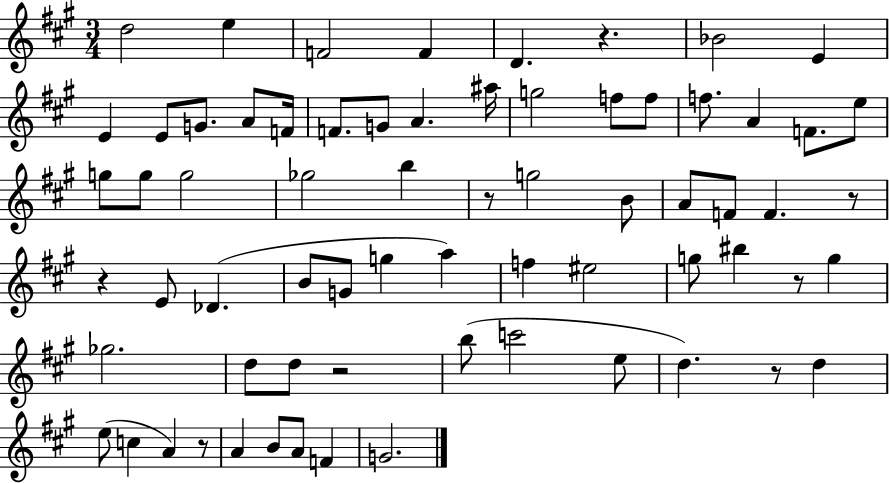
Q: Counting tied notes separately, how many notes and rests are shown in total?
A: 68